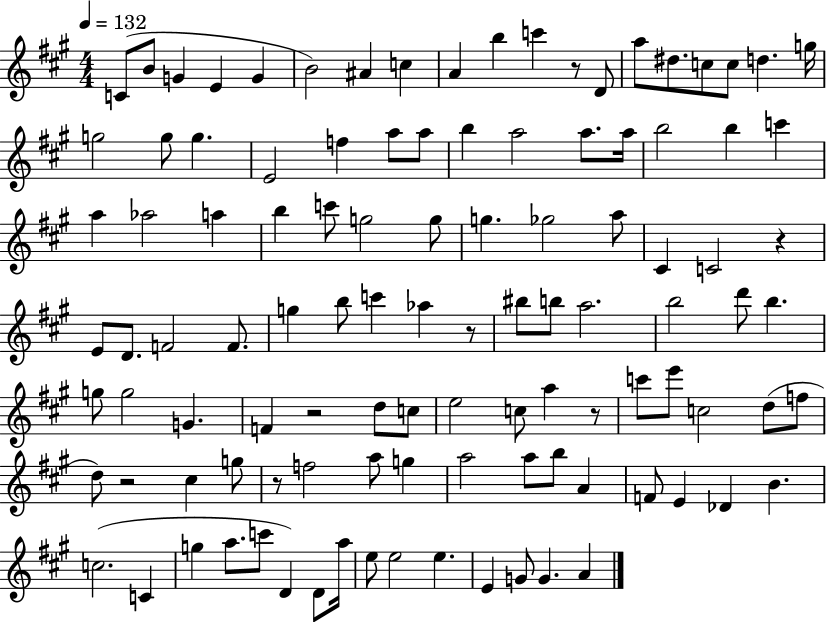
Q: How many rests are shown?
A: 7